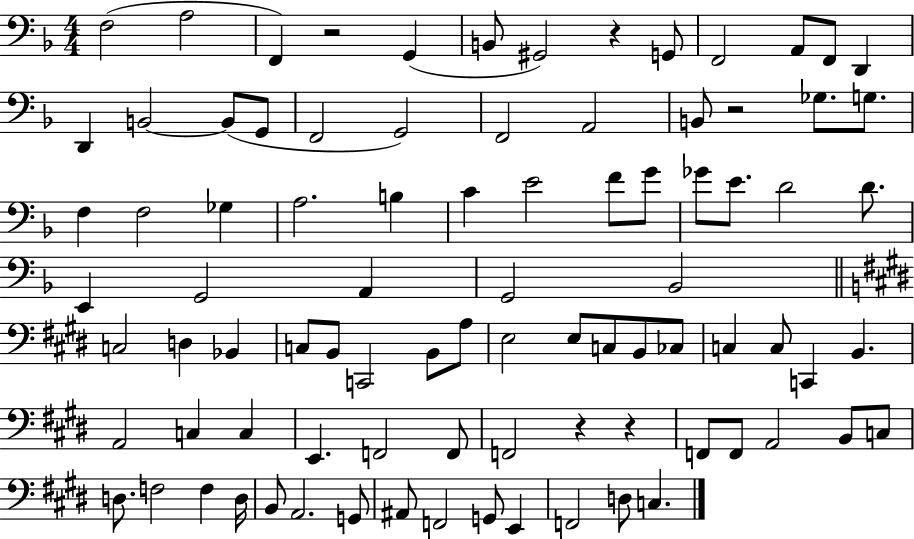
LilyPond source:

{
  \clef bass
  \numericTimeSignature
  \time 4/4
  \key f \major
  f2( a2 | f,4) r2 g,4( | b,8 gis,2) r4 g,8 | f,2 a,8 f,8 d,4 | \break d,4 b,2~ b,8( g,8 | f,2 g,2) | f,2 a,2 | b,8 r2 ges8. g8. | \break f4 f2 ges4 | a2. b4 | c'4 e'2 f'8 g'8 | ges'8 e'8. d'2 d'8. | \break e,4 g,2 a,4 | g,2 bes,2 | \bar "||" \break \key e \major c2 d4 bes,4 | c8 b,8 c,2 b,8 a8 | e2 e8 c8 b,8 ces8 | c4 c8 c,4 b,4. | \break a,2 c4 c4 | e,4. f,2 f,8 | f,2 r4 r4 | f,8 f,8 a,2 b,8 c8 | \break d8. f2 f4 d16 | b,8 a,2. g,8 | ais,8 f,2 g,8 e,4 | f,2 d8 c4. | \break \bar "|."
}